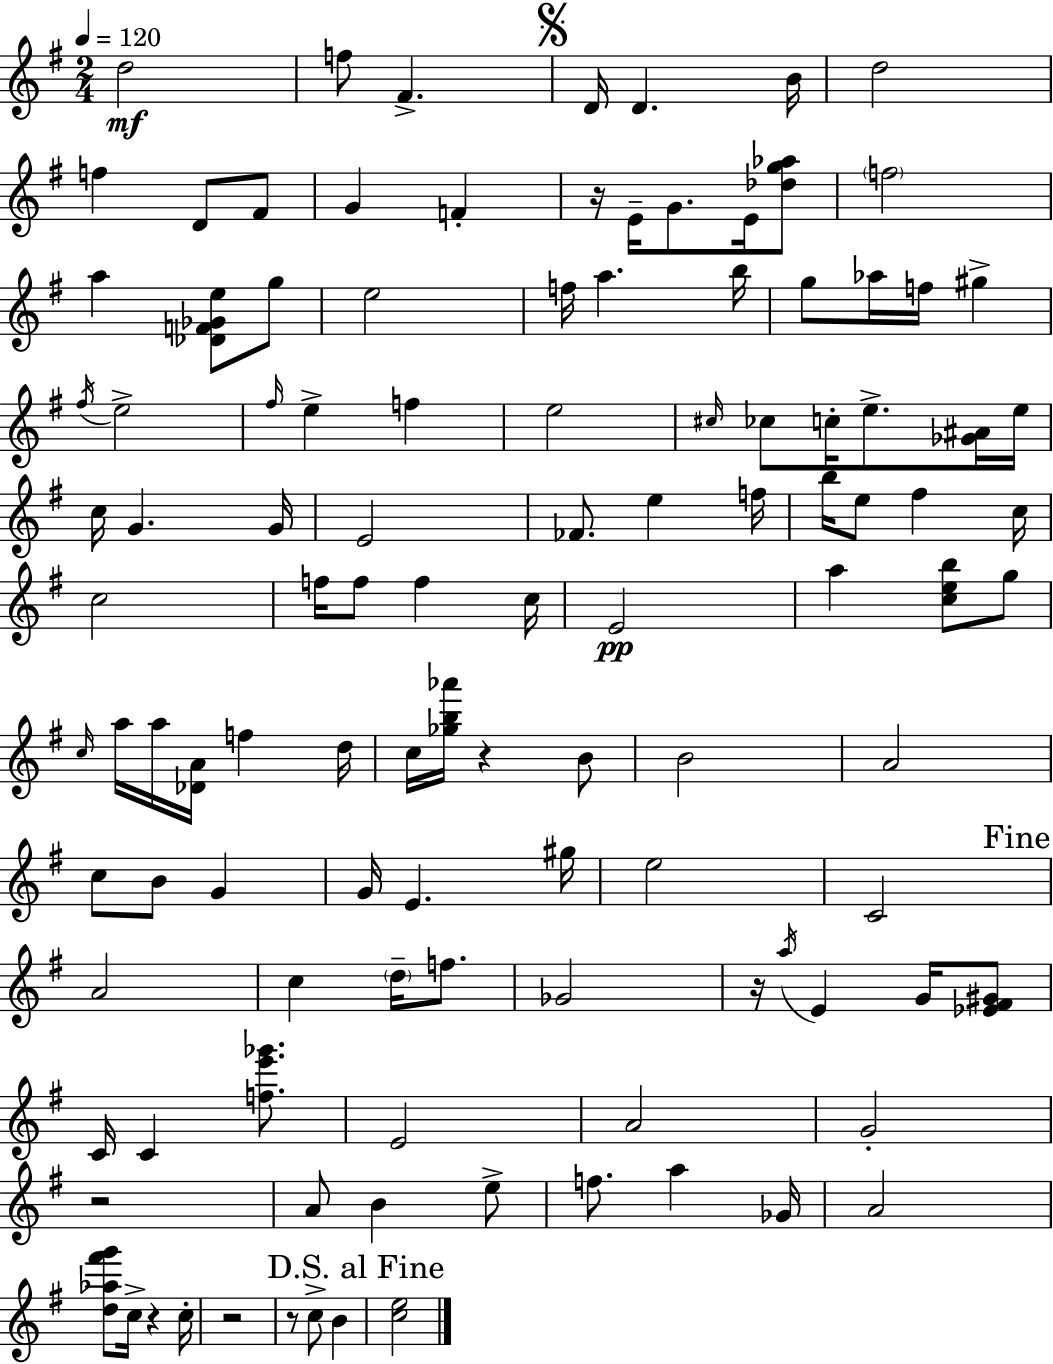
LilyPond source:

{
  \clef treble
  \numericTimeSignature
  \time 2/4
  \key g \major
  \tempo 4 = 120
  d''2\mf | f''8 fis'4.-> | \mark \markup { \musicglyph "scripts.segno" } d'16 d'4. b'16 | d''2 | \break f''4 d'8 fis'8 | g'4 f'4-. | r16 e'16-- g'8. e'16 <des'' g'' aes''>8 | \parenthesize f''2 | \break a''4 <des' f' ges' e''>8 g''8 | e''2 | f''16 a''4. b''16 | g''8 aes''16 f''16 gis''4-> | \break \acciaccatura { fis''16 } e''2-> | \grace { fis''16 } e''4-> f''4 | e''2 | \grace { cis''16 } ces''8 c''16-. e''8.-> <ges' ais'>16 e''16 | \break c''16 g'4. g'16 | e'2 | fes'8. e''4 f''16 | b''16 e''8 fis''4 c''16 | \break c''2 | f''16 f''8 f''4 c''16 | e'2\pp | a''4 <c'' e'' b''>8 g''8 | \break \grace { c''16 } a''16 a''16 <des' a'>16 f''4 d''16 | c''16 <ges'' b'' aes'''>16 r4 b'8 | b'2 | a'2 | \break c''8 b'8 g'4 | g'16 e'4. gis''16 | e''2 | c'2 | \break \once \override Score.RehearsalMark.break-visibility = #begin-of-line-invisible \once \override Score.RehearsalMark.self-alignment-X = #RIGHT \mark "Fine" a'2 | c''4 \parenthesize d''16-- f''8. | ges'2 | r16 \acciaccatura { a''16 } e'4 g'16 <ees' fis' gis'>8 | \break c'16 c'4 <f'' e''' ges'''>8. | e'2 | a'2 | g'2-. | \break r2 | a'8 b'4 e''8-> | f''8. a''4 ges'16 | a'2 | \break <d'' aes'' fis''' g'''>8 c''16-> r4 c''16-. | r2 | r8 c''8-> b'4 | <c'' e''>2 | \break \once \override Score.RehearsalMark.break-visibility = #begin-of-line-invisible \once \override Score.RehearsalMark.self-alignment-X = #RIGHT \mark "D.S. al Fine" \bar "|."
}